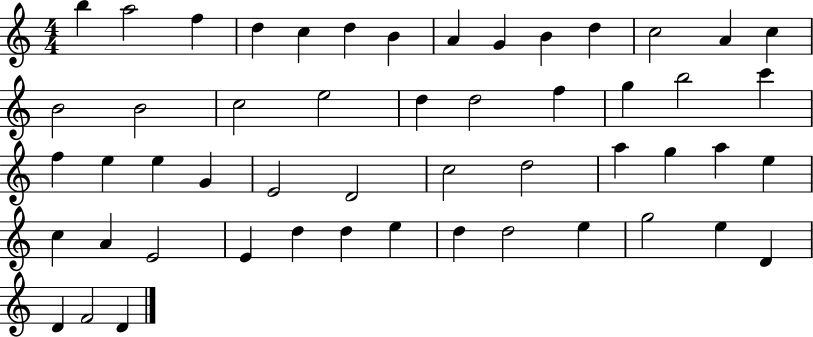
B5/q A5/h F5/q D5/q C5/q D5/q B4/q A4/q G4/q B4/q D5/q C5/h A4/q C5/q B4/h B4/h C5/h E5/h D5/q D5/h F5/q G5/q B5/h C6/q F5/q E5/q E5/q G4/q E4/h D4/h C5/h D5/h A5/q G5/q A5/q E5/q C5/q A4/q E4/h E4/q D5/q D5/q E5/q D5/q D5/h E5/q G5/h E5/q D4/q D4/q F4/h D4/q